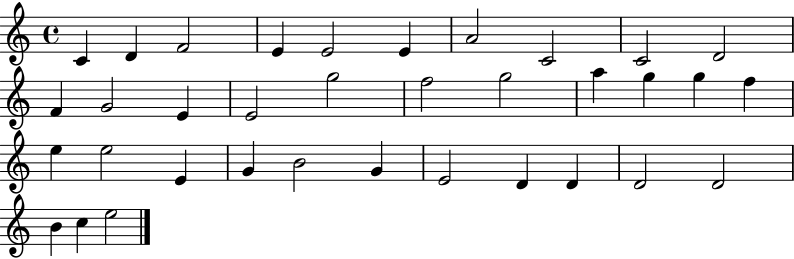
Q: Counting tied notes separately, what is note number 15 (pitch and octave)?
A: G5